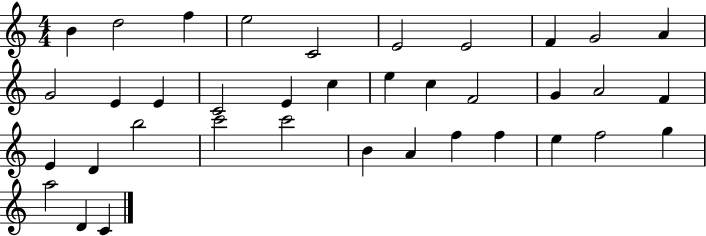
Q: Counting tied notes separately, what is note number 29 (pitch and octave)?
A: A4